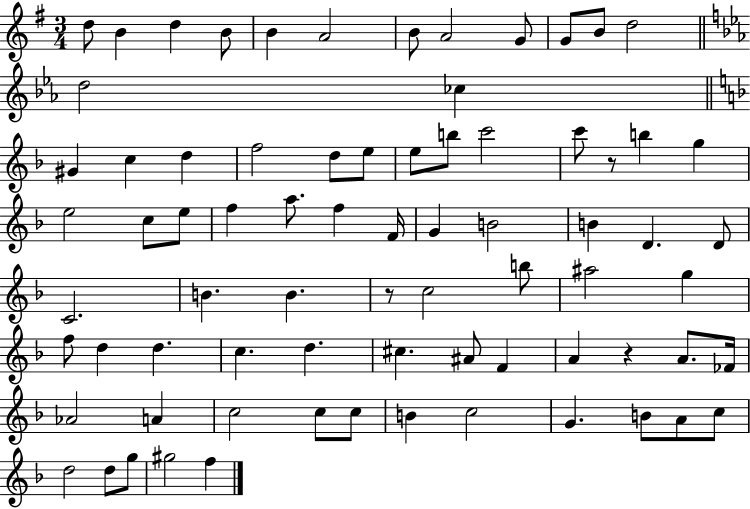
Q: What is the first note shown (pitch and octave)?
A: D5